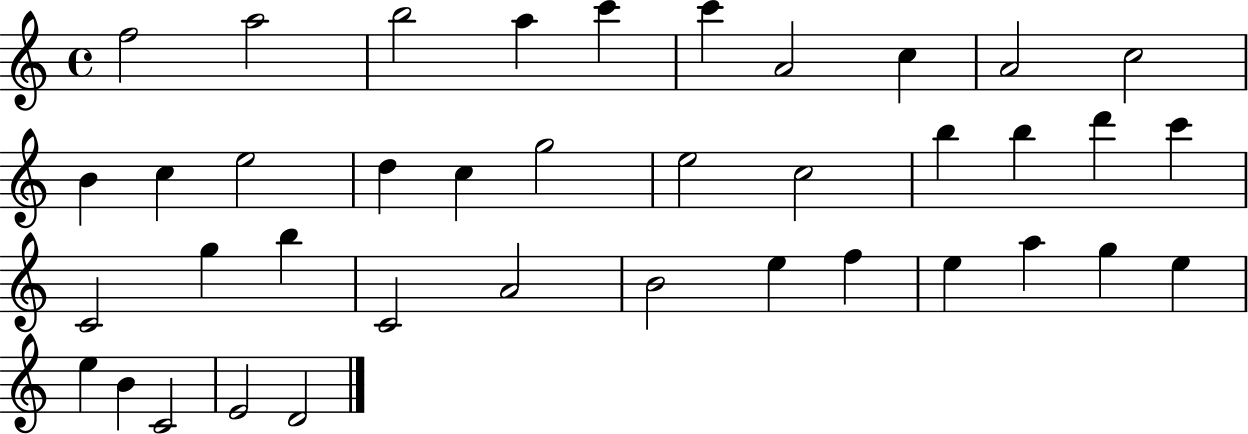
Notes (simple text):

F5/h A5/h B5/h A5/q C6/q C6/q A4/h C5/q A4/h C5/h B4/q C5/q E5/h D5/q C5/q G5/h E5/h C5/h B5/q B5/q D6/q C6/q C4/h G5/q B5/q C4/h A4/h B4/h E5/q F5/q E5/q A5/q G5/q E5/q E5/q B4/q C4/h E4/h D4/h